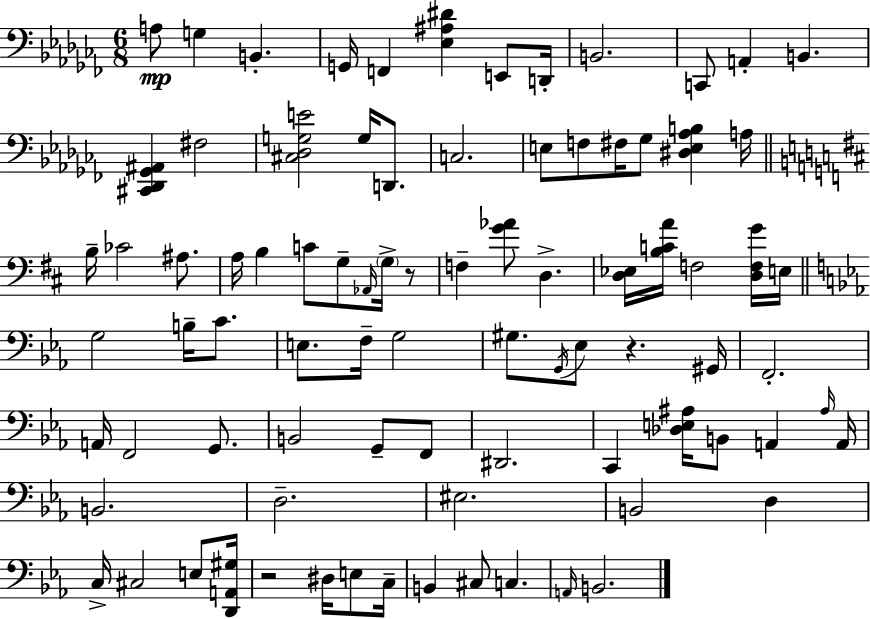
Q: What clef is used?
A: bass